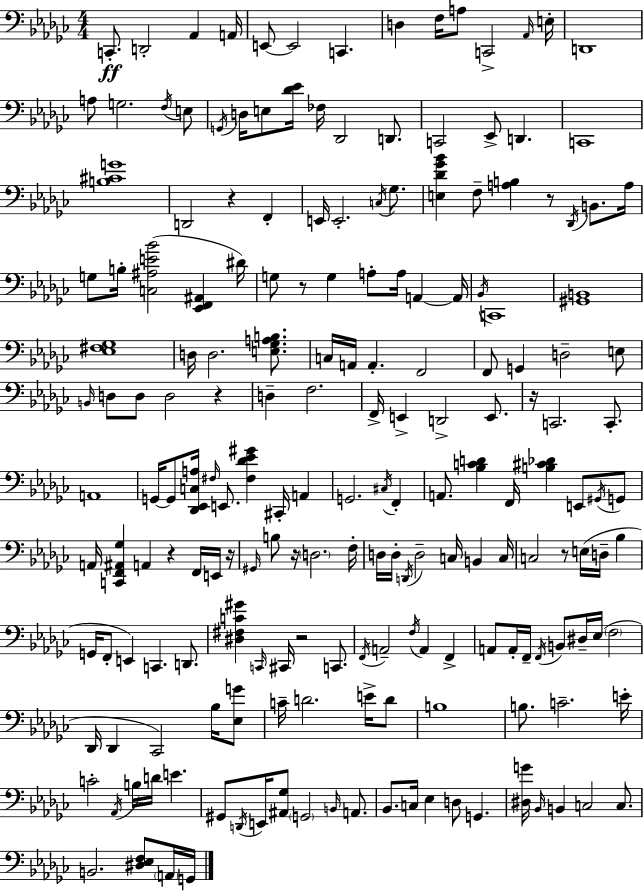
X:1
T:
M:4/4
L:1/8
K:Ebm clef=bass
!ff!.=C,,3/2 .=D,,4 A,,2 =A,,/2 | =E,,- =E,,4 =C,,3 | =D,2 F,/2 =A, !accent!=C,,4 {_A,,/2} .=E,/2 | =D,,8 |
=A, =G,6 {/F,/2} =E, | {/=G,,/2} =D,/2 =E, [_D_E]/2 _F,/2 _D,,4 =D,,3/2 | =C,,4 !accent!E,, =D,,3 | =C,,8 |
[=B,^C=G]8 | =D,,4 z2 .F,,2 | =E,,/2 .=E,,6 {/=C,/2} G,3/2 | [=E,DGB]2 !tenuto!F, [=A,=B,]2 z {/D,,/2} =B,,3/2 =A,/2 |
=G, .=B,/2 ([=C,^A,=E_B]4 [_E,,F,,^A,,]2 ^D/2) | =G, z =G,2 .=A, =A,/2 =A,,2- =A,,/2 | {/B,,/2} =C,,8 | [^G,,=B,,]8 |
[E,^F,G,]8 | =D,/2 =D,6 [=E,G,=A,=B,]3/2 | =C,/2 =A,,/2 .=A,,3 F,,4 | F,, =G,,2 !tenuto!=D,4 =E, |
{=B,,/2} =D, =D, =D,4 z2 | !tenuto!=D,2 F,6 | !accent!F,,/2 !accent!=E,,2 !accent!=D,,4 =E,,3/2 | z/2 =C,,6 .=C,,3/2 |
=A,,8 | =G,,/2- =G,, [D,,E,,=C,=A,]/2 {^F,/2} =E,,3/2 [^F,D_E^G]2 .^C,,/2 =A,,2 | =G,,6 {/^C,/2} .F,,2 | =A,,3/2 [B,=C=D]2 F,,/2 [=B,^C_D]2 =E,, {/^G,,/2} =G,, |
=A,,/2 [=C,,F,,^A,,G,]2 =A,,2 z2 F,,/2 =E,,/2 z/2 | {^G,,/2} =B, z/2 =D,6 .F,/2 | =D,/2 .=D,/2 {/=D,,/2} !tenuto!=D,4 =C,/2 =B,,2 =C,/2 | =C,4 z (=E,/2 !tenuto!=D,/2 B,2 |
=G,,/2 .F,, =E,,2) =C,,3 =D,,3/2 | [^D,^F,=C^G]2 {=C,,/2} ^C,,/2 z4 =C,,3/2 | {/F,,/2} !tenuto!=A,,4 {/F,/2} =A,,2 !accent!F,,2 | =A,, .=A,,/2 !tenuto!F,,/2 {/F,,/2} =B,, !tenuto!^D,/2 (E,/2 F,4 |
D,,/2 D,,2 C,,4) B,/2 [E,=G] | !tenuto!=C/2 =D6 !accent!=E/2 =D | =B,8 | =B,3/2 !tenuto!=C6 .=E/2 |
.=C4 {/A,,/2} =B,/2 =D/2 =E3 | ^G,, {/=D,,/2} =E,,/2 [^A,,_G,] =G,,4 {=B,,/2} =A,,3/2 | B,,3/2 =C,/2 E,2 =D, =G,,3 | [^D,=G]/2 {B,,/2} =B,,2 =C,4 =C,3/2 |
=B,,6 [^D,E,F,] =A,,/2 =G,,/2 |]